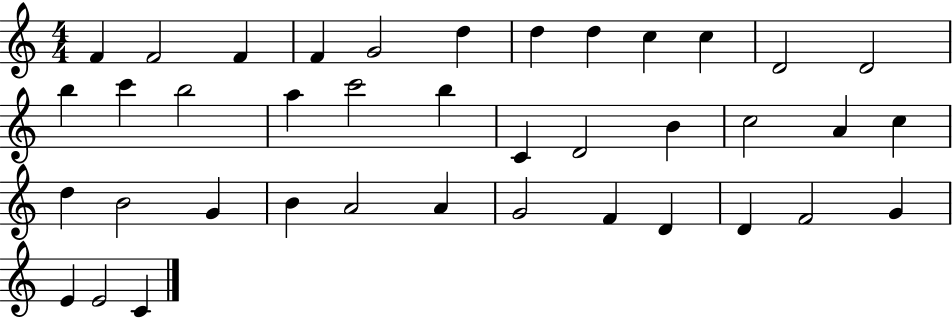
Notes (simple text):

F4/q F4/h F4/q F4/q G4/h D5/q D5/q D5/q C5/q C5/q D4/h D4/h B5/q C6/q B5/h A5/q C6/h B5/q C4/q D4/h B4/q C5/h A4/q C5/q D5/q B4/h G4/q B4/q A4/h A4/q G4/h F4/q D4/q D4/q F4/h G4/q E4/q E4/h C4/q